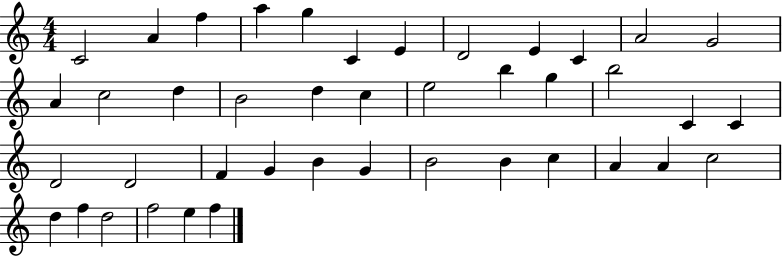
{
  \clef treble
  \numericTimeSignature
  \time 4/4
  \key c \major
  c'2 a'4 f''4 | a''4 g''4 c'4 e'4 | d'2 e'4 c'4 | a'2 g'2 | \break a'4 c''2 d''4 | b'2 d''4 c''4 | e''2 b''4 g''4 | b''2 c'4 c'4 | \break d'2 d'2 | f'4 g'4 b'4 g'4 | b'2 b'4 c''4 | a'4 a'4 c''2 | \break d''4 f''4 d''2 | f''2 e''4 f''4 | \bar "|."
}